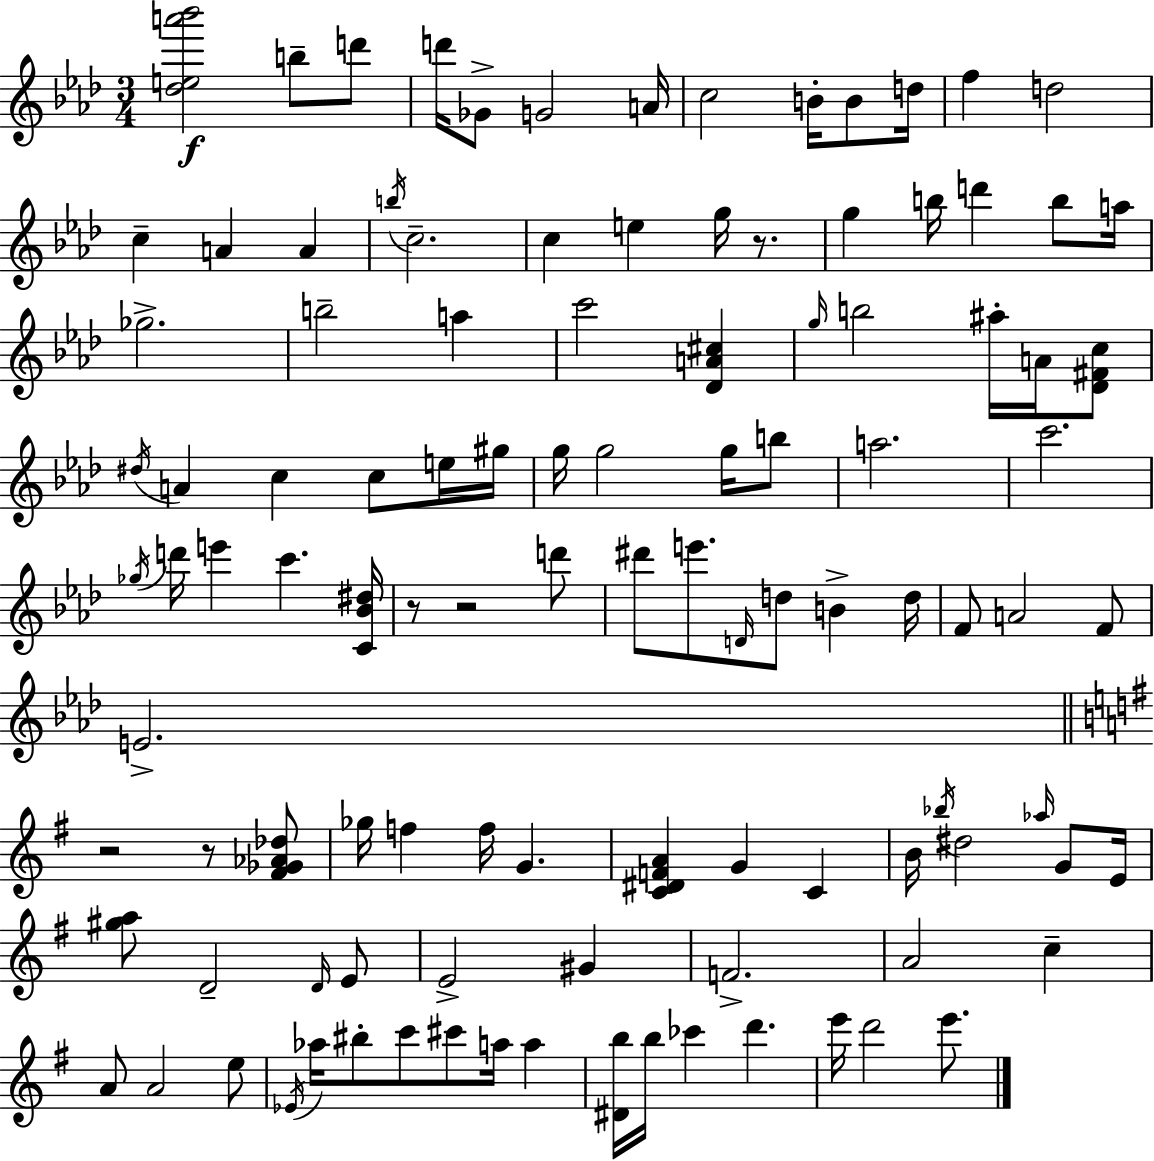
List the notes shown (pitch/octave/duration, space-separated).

[Db5,E5,A6,Bb6]/h B5/e D6/e D6/s Gb4/e G4/h A4/s C5/h B4/s B4/e D5/s F5/q D5/h C5/q A4/q A4/q {B5/s} C5/h. C5/q E5/q G5/s R/e. G5/q B5/s D6/q B5/e A5/s Gb5/h. B5/h A5/q C6/h [Db4,A4,C#5]/q {G5/s} B5/h A#5/s A4/s [Db4,F#4,C5]/e {D#5/s} A4/q C5/q C5/e E5/s G#5/s G5/s G5/h G5/s B5/e A5/h. C6/h. {Gb5/s} D6/s E6/q C6/q. [C4,Bb4,D#5]/s R/e R/h D6/e D#6/e E6/e. {D4/s} D5/e B4/q D5/s F4/e A4/h F4/e E4/h. R/h R/e [F#4,Gb4,Ab4,Db5]/e Gb5/s F5/q F5/s G4/q. [C4,D#4,F4,A4]/q G4/q C4/q B4/s {Bb5/s} D#5/h {Ab5/s} G4/e E4/s [G#5,A5]/e D4/h {D4/s} E4/e E4/h G#4/q F4/h. A4/h C5/q A4/e A4/h E5/e {Eb4/s} Ab5/s B#5/e C6/e C#6/e A5/s A5/q [D#4,B5]/s B5/s Cb6/q D6/q. E6/s D6/h E6/e.